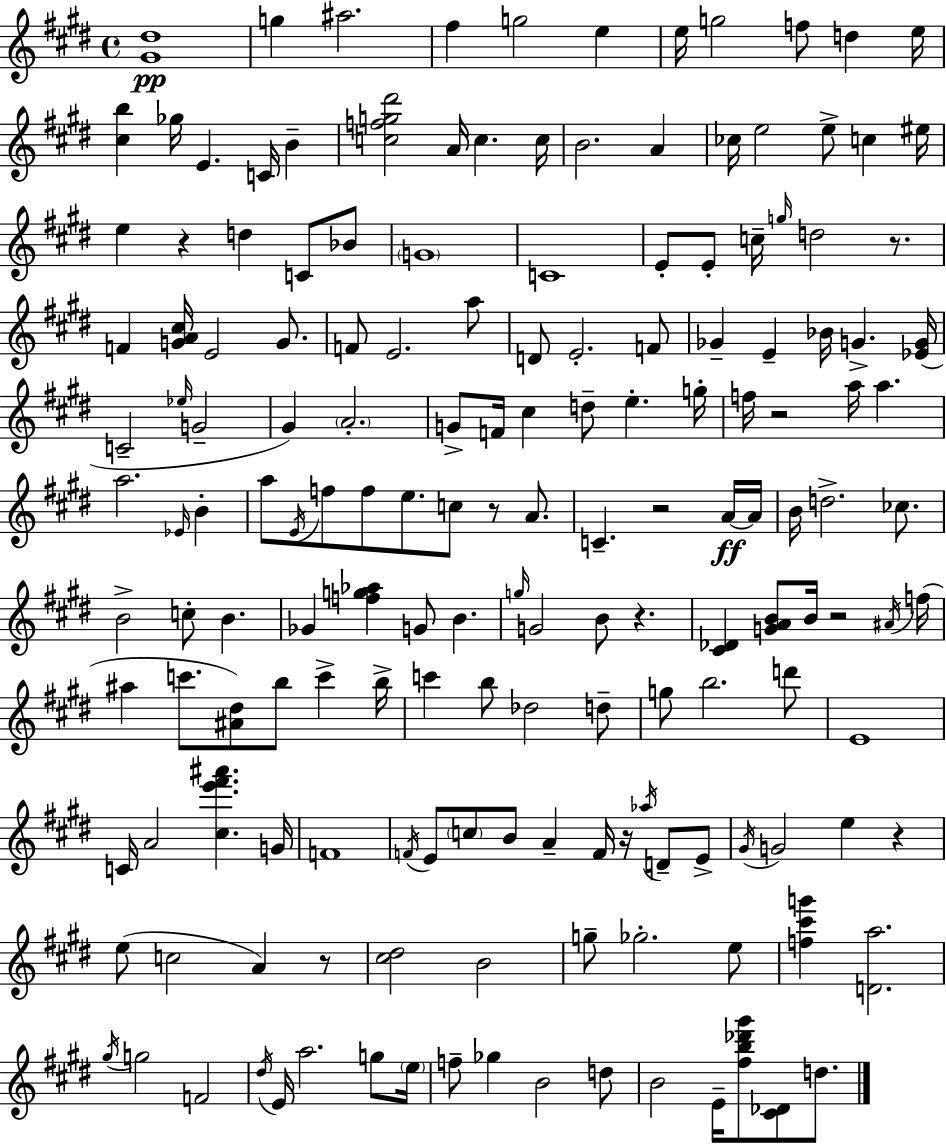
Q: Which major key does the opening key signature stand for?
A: E major